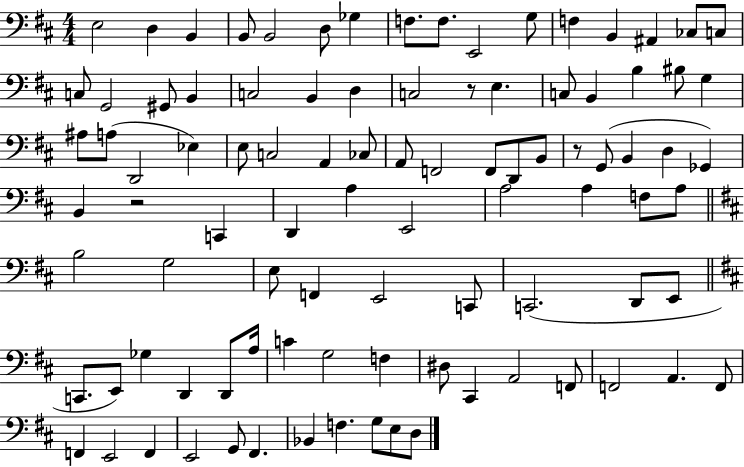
X:1
T:
M:4/4
L:1/8
K:D clef=bass
E,4 D,2 B,,2 | B,, B,,4 D, _G,2 | =F,3/2 =F,3/2 E,,4 G, | =F,2 B,,2 ^A,,2 _C, =C, |
=C, G,,4 ^G,, B,,2 | =C,4 B,,2 D,2 | =C,4 z E,3 | =C, B,,2 B,2 ^B, G,2 |
^A, (=A, D,,4 _E,2) | E, =C,4 A,,2 _C, | A,, =F,,4 =F,, D,, B,, | z (G,, B,,2 D,2 _G,,2) |
B,,2 z4 =C,,2 | D,,2 A,2 E,,4 | A,4 A,2 =F, A, ||
K:Bm clef=bass
B,4 G,4 | E, =F,,2 E,,4 =C,, | (=C,,6 D,, E,, ||
K:D clef=bass
=C,,3/2 E,,) _G,2 D,,2 D,, A,/2 | =C2 G,4 =F,2 | ^D, C,,2 A,,4 =F,, | =F,,4 A,,3 =F,, |
=F,,2 E,,4 =F,,2 | E,,4 G,, F,,3 | _B,,2 =F,3 G, E, D, |]